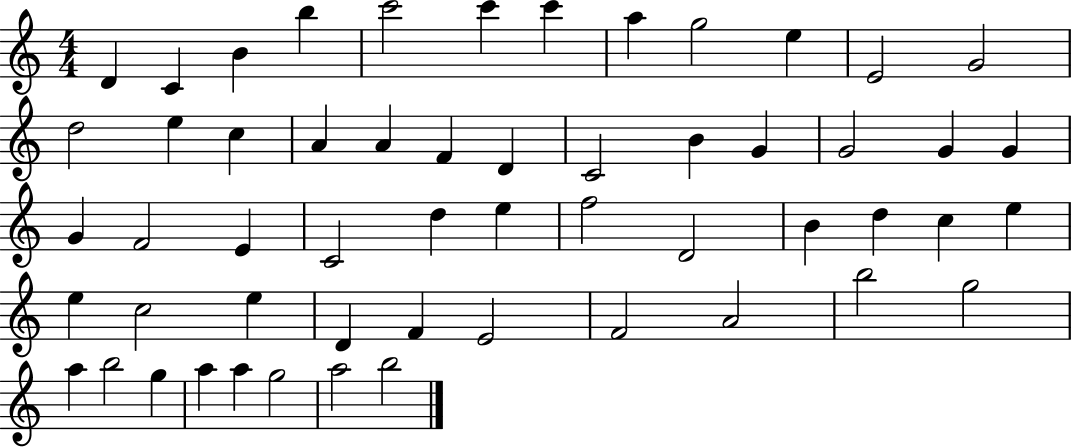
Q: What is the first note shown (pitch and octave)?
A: D4